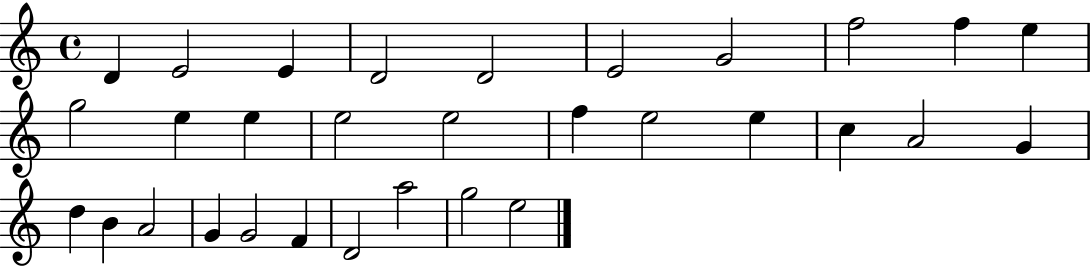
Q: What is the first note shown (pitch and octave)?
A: D4